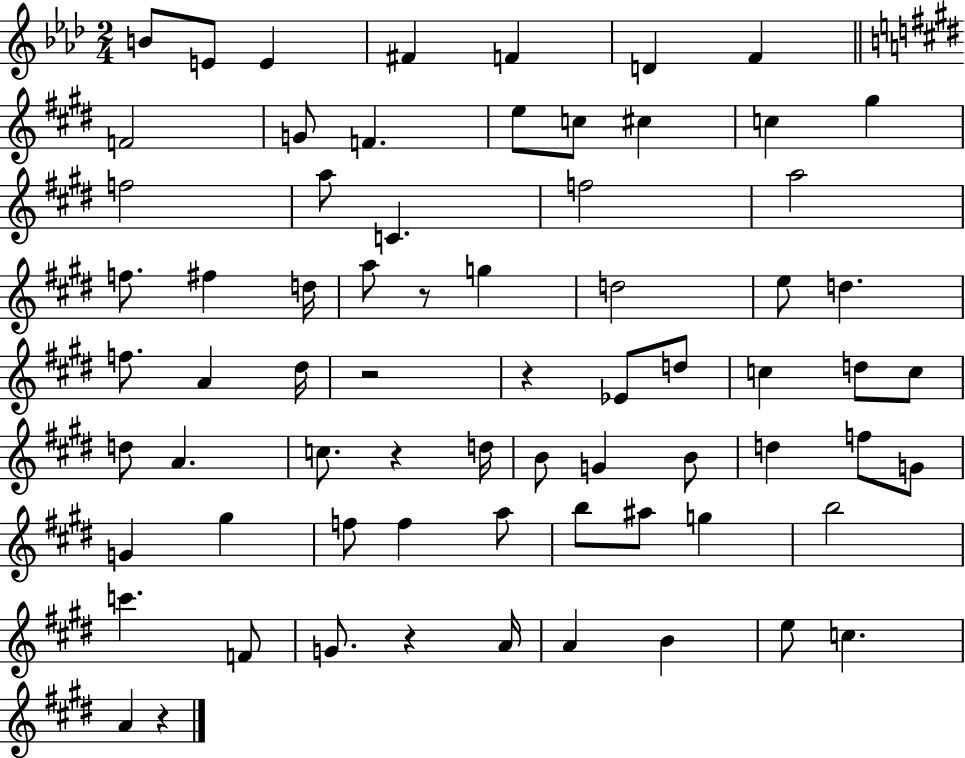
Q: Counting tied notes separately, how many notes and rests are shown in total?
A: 70